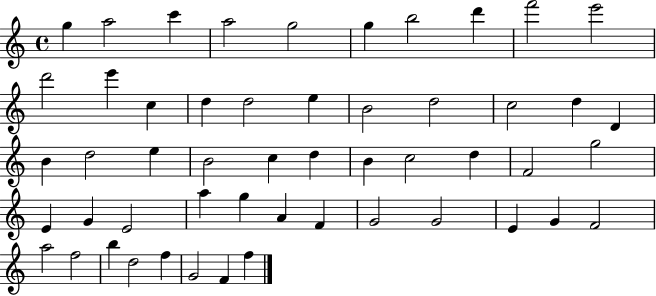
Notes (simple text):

G5/q A5/h C6/q A5/h G5/h G5/q B5/h D6/q F6/h E6/h D6/h E6/q C5/q D5/q D5/h E5/q B4/h D5/h C5/h D5/q D4/q B4/q D5/h E5/q B4/h C5/q D5/q B4/q C5/h D5/q F4/h G5/h E4/q G4/q E4/h A5/q G5/q A4/q F4/q G4/h G4/h E4/q G4/q F4/h A5/h F5/h B5/q D5/h F5/q G4/h F4/q F5/q